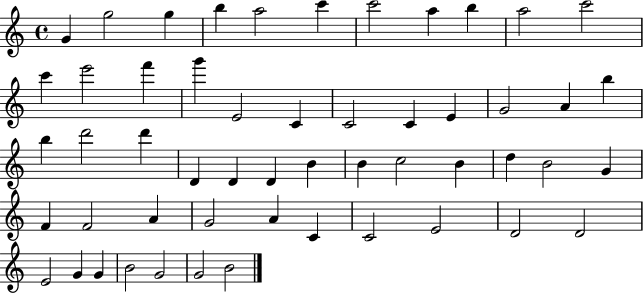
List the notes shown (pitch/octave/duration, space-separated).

G4/q G5/h G5/q B5/q A5/h C6/q C6/h A5/q B5/q A5/h C6/h C6/q E6/h F6/q G6/q E4/h C4/q C4/h C4/q E4/q G4/h A4/q B5/q B5/q D6/h D6/q D4/q D4/q D4/q B4/q B4/q C5/h B4/q D5/q B4/h G4/q F4/q F4/h A4/q G4/h A4/q C4/q C4/h E4/h D4/h D4/h E4/h G4/q G4/q B4/h G4/h G4/h B4/h